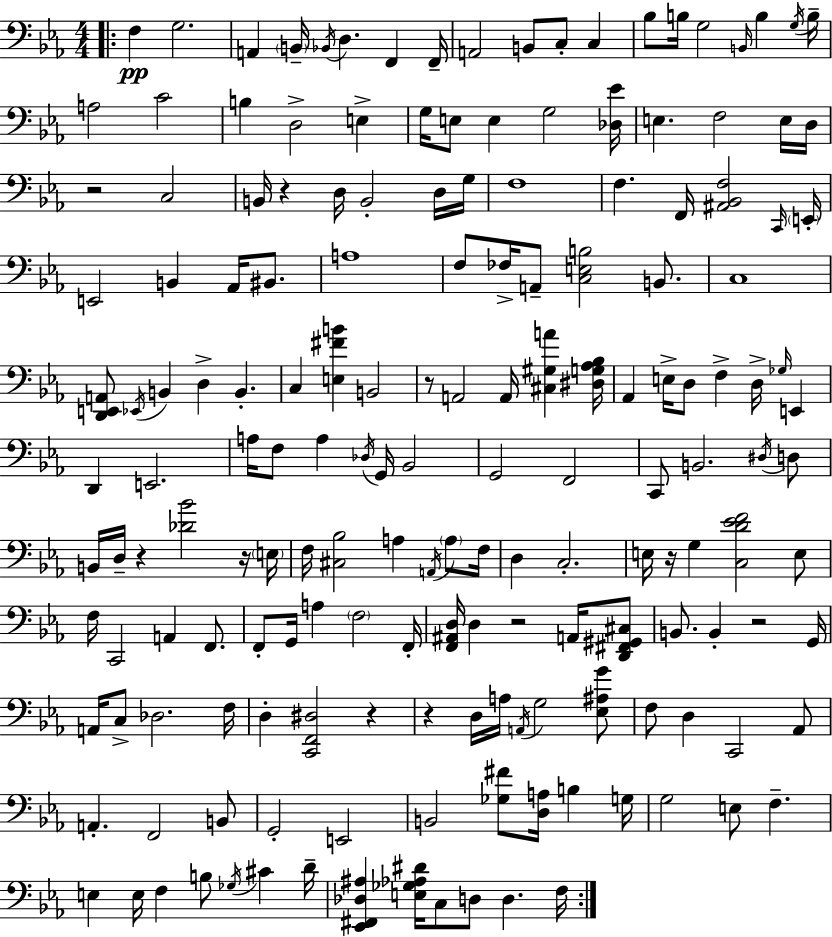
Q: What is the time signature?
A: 4/4